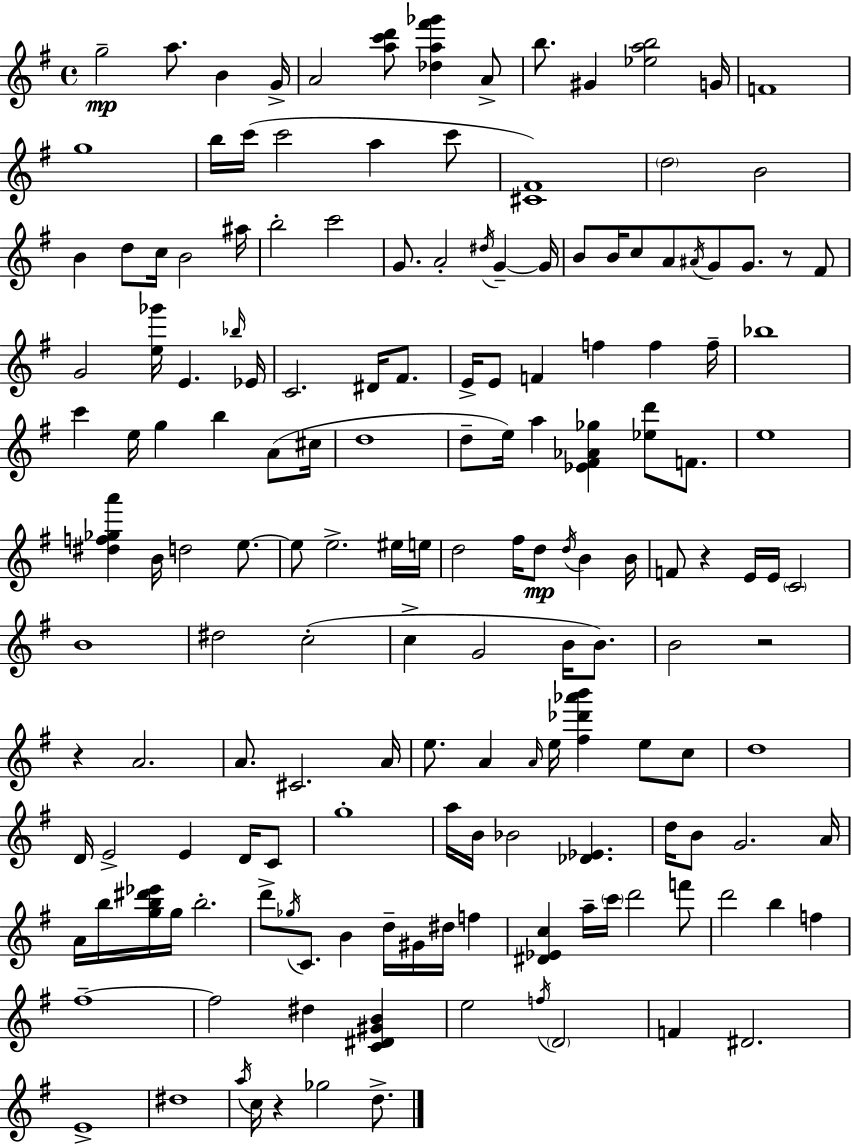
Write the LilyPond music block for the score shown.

{
  \clef treble
  \time 4/4
  \defaultTimeSignature
  \key g \major
  g''2--\mp a''8. b'4 g'16-> | a'2 <a'' c''' d'''>8 <des'' a'' fis''' ges'''>4 a'8-> | b''8. gis'4 <ees'' a'' b''>2 g'16 | f'1 | \break g''1 | b''16 c'''16( c'''2 a''4 c'''8 | <cis' fis'>1) | \parenthesize d''2 b'2 | \break b'4 d''8 c''16 b'2 ais''16 | b''2-. c'''2 | g'8. a'2-. \acciaccatura { dis''16 } g'4--~ g'16 | b'8 b'16 c''8 a'8 \acciaccatura { ais'16 } g'8 g'8. r8 fis'8 | \break g'2 <e'' ges'''>16 e'4. \grace { bes''16 } ees'16 | c'2. dis'16 fis'8. | e'16-> e'8 f'4 f''4 f''4 f''16-- | bes''1 | \break c'''4 e''16 g''4 b''4 a'8( cis''16 | d''1 | d''8-- e''16) a''4 <ees' fis' aes' ges''>4 <ees'' d'''>8 f'8. | e''1 | \break <dis'' f'' ges'' a'''>4 b'16 d''2 e''8.~ | e''8 e''2.-> eis''16 e''16 | d''2 fis''16 d''8\mp \acciaccatura { d''16 } b'4 b'16 | f'8 r4 e'16 e'16 \parenthesize c'2 | \break b'1 | dis''2 c''2-.( | c''4-> g'2 b'16 b'8.) | b'2 r2 | \break r4 a'2. | a'8. cis'2. a'16 | e''8. a'4 \grace { a'16 } e''16 <fis'' des''' aes''' b'''>4 e''8 c''8 | d''1 | \break d'16 e'2-> e'4 d'16 c'8 | g''1-. | a''16 b'16 bes'2 <des' ees'>4. | d''16 b'8 g'2. a'16 | \break a'16 b''16 <g'' b'' dis''' ees'''>16 g''16 b''2.-. | d'''8-> \acciaccatura { ges''16 } c'8. b'4 d''16-- gis'16 dis''16 f''4 | <dis' ees' c''>4 a''16-- \parenthesize c'''16 d'''2 f'''8 | d'''2 b''4 f''4 | \break fis''1--~ | fis''2 dis''4 <c' dis' gis' b'>4 | e''2 \acciaccatura { f''16 } \parenthesize d'2 | f'4 dis'2. | \break e'1-> | dis''1 | \acciaccatura { a''16 } c''16 r4 ges''2 d''8.-> | \bar "|."
}